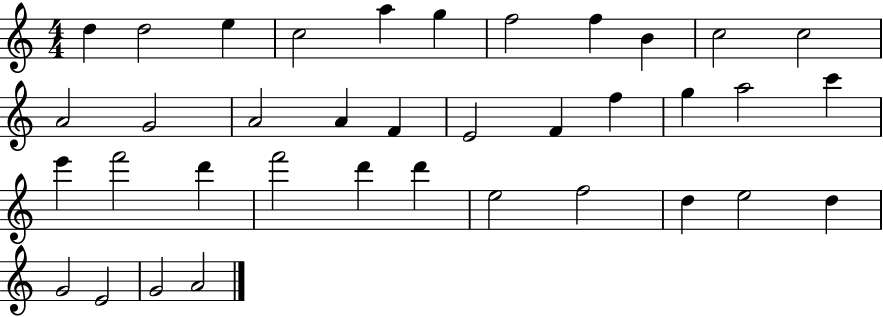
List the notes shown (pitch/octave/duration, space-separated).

D5/q D5/h E5/q C5/h A5/q G5/q F5/h F5/q B4/q C5/h C5/h A4/h G4/h A4/h A4/q F4/q E4/h F4/q F5/q G5/q A5/h C6/q E6/q F6/h D6/q F6/h D6/q D6/q E5/h F5/h D5/q E5/h D5/q G4/h E4/h G4/h A4/h